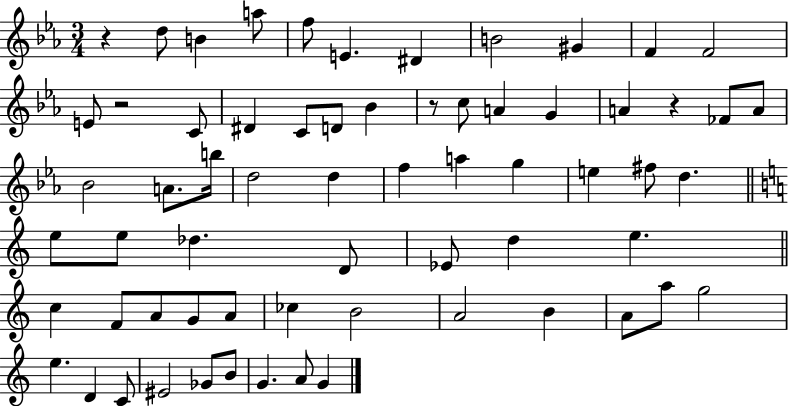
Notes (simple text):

R/q D5/e B4/q A5/e F5/e E4/q. D#4/q B4/h G#4/q F4/q F4/h E4/e R/h C4/e D#4/q C4/e D4/e Bb4/q R/e C5/e A4/q G4/q A4/q R/q Fb4/e A4/e Bb4/h A4/e. B5/s D5/h D5/q F5/q A5/q G5/q E5/q F#5/e D5/q. E5/e E5/e Db5/q. D4/e Eb4/e D5/q E5/q. C5/q F4/e A4/e G4/e A4/e Cb5/q B4/h A4/h B4/q A4/e A5/e G5/h E5/q. D4/q C4/e E#4/h Gb4/e B4/e G4/q. A4/e G4/q